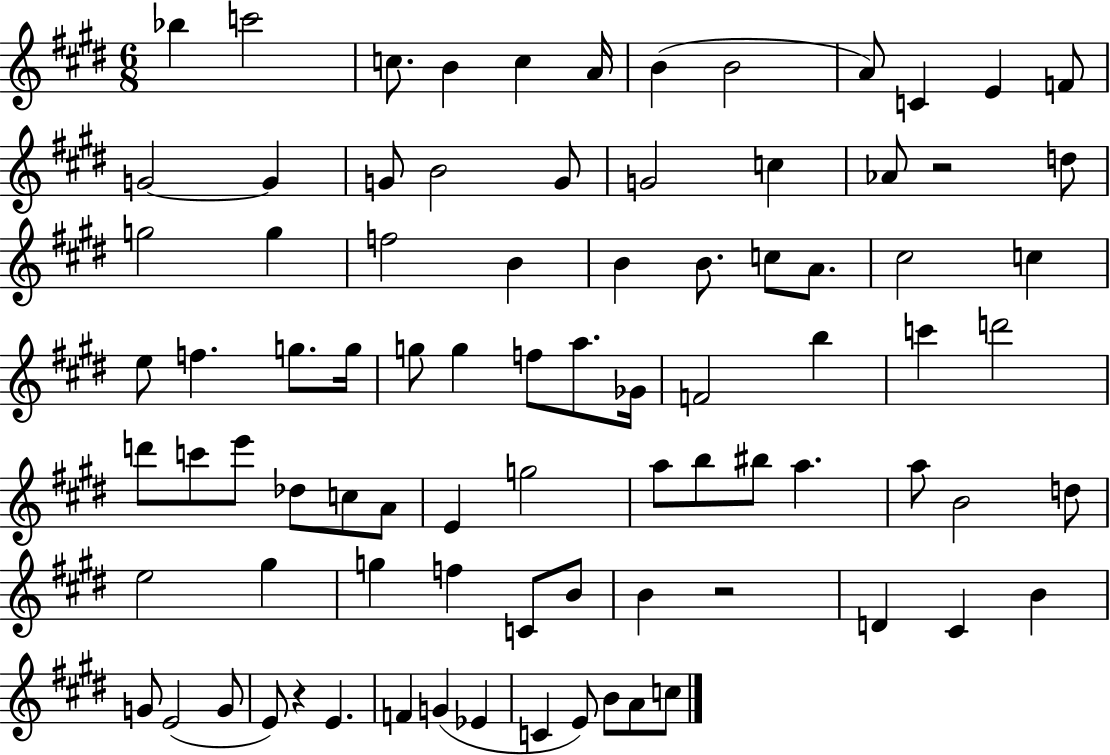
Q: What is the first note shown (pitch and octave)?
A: Bb5